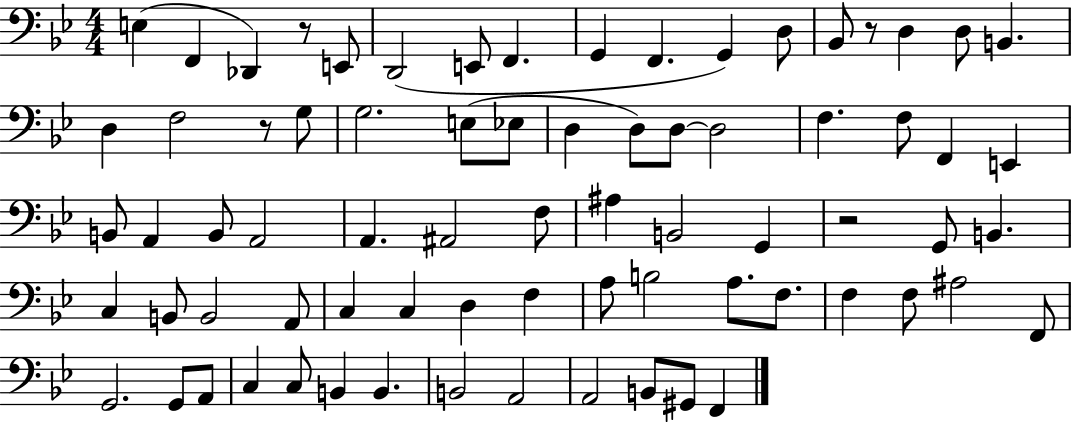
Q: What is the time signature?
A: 4/4